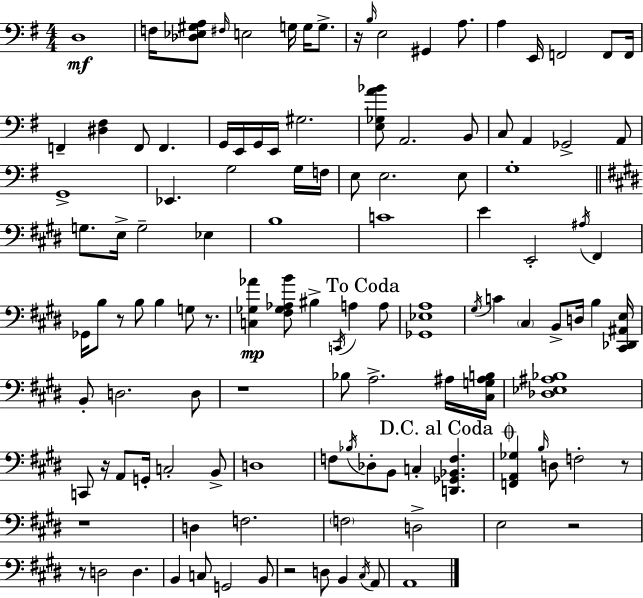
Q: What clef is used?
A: bass